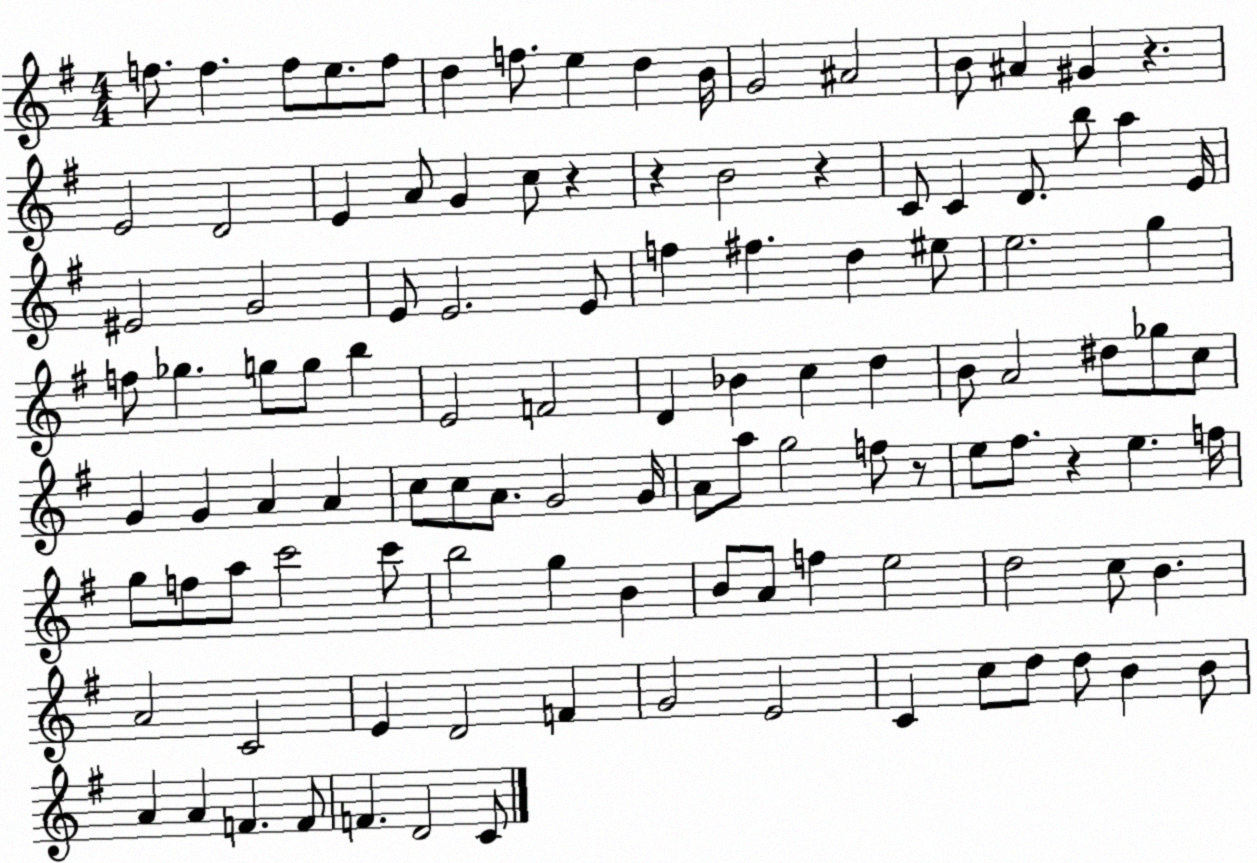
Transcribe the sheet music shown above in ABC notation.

X:1
T:
M:4/4
L:1/8
K:G
=f3/2 =f3 =f e3/2 =f | d2 =f3/2 e2 d2 B/2 | G4 ^A4 | B ^A2 ^G2 z3 |
E4 D4 | E2 A G2 c z2 | z2 B4 z2 | C C2 D3/2 b a2 E/2 |
^E4 G4 | E E6 E | =f2 ^f3 d2 ^e | e6 g2 |
=f _g3 =g =g b2 | E4 =F4 | D2 _B2 c2 d2 | B A4 ^d _g c |
G2 G2 A2 A2 | c c A3/2 G4 G/2 | A a g4 =f z | e f3/2 z2 e3 =f/2 |
g =f a c'4 c' | b4 g2 B2 | B A =f2 e4 | d4 c B3 |
A4 C4 | E2 D4 =F2 | G4 E4 | C2 c d d B2 B |
A2 A2 =F3 =F | =F3 D4 C |]